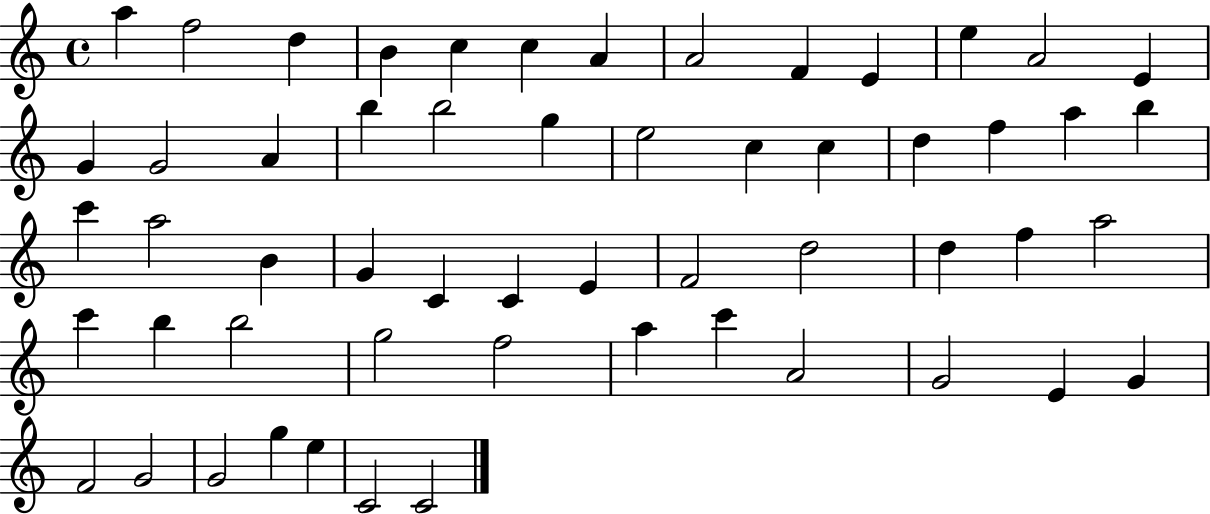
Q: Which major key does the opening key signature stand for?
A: C major